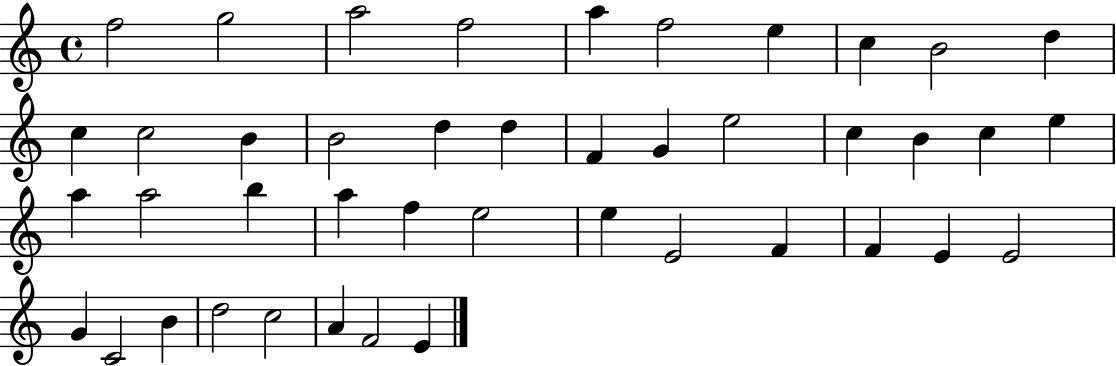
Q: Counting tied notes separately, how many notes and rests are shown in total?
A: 43